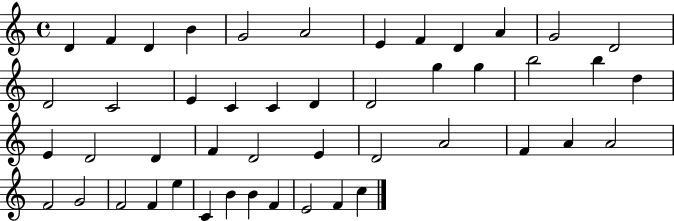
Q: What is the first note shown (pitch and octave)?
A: D4